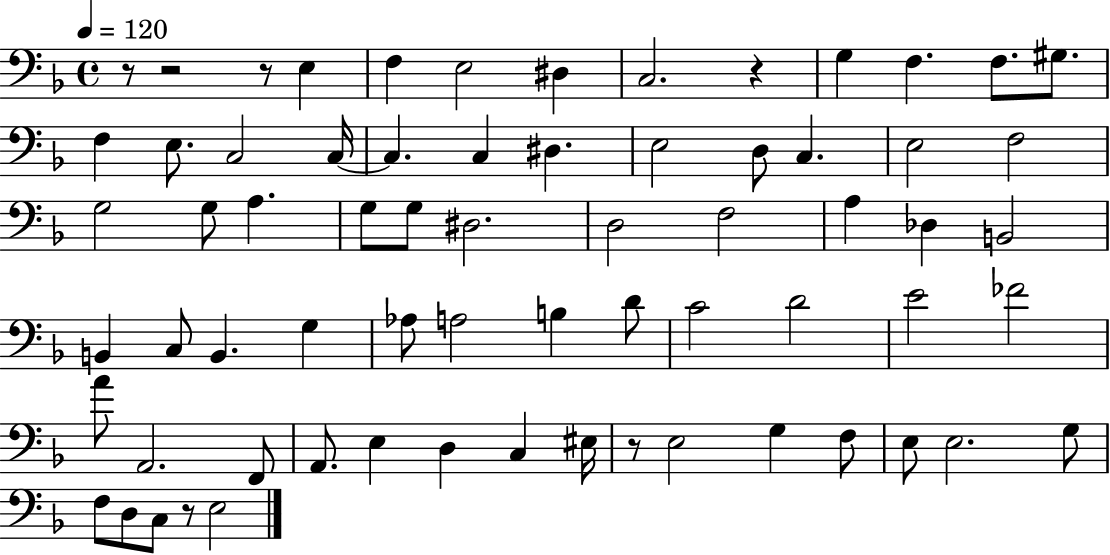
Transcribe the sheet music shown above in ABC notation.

X:1
T:
M:C
L:1/8
Q:1/4=120
K:F clef=bass
z z4 z E,2 | F,2 E,4 ^D,2 | C,6 z2 | G,2 F,3 F,3/2 ^G,3/2 |
F,2 E,3/2 C,4 C,/2- | C,3 C,2 ^D,3 | E,4 D, C,3 | E,4 F,4 |
G,4 G, A,3 | G, G, ^D,6 | D,4 F,4 | A,2 _D,2 =B,,4 |
=B,,2 C, =B,,3 G,2 | _A, =A,4 =B,2 D | C4 D4 | E4 _F4 |
A A,,6 F,, | A,,3/2 E,2 D,2 C,2 ^E,/2 | z E,4 G,2 F, | E, E,6 G, |
F, D, C, z E,4 |]